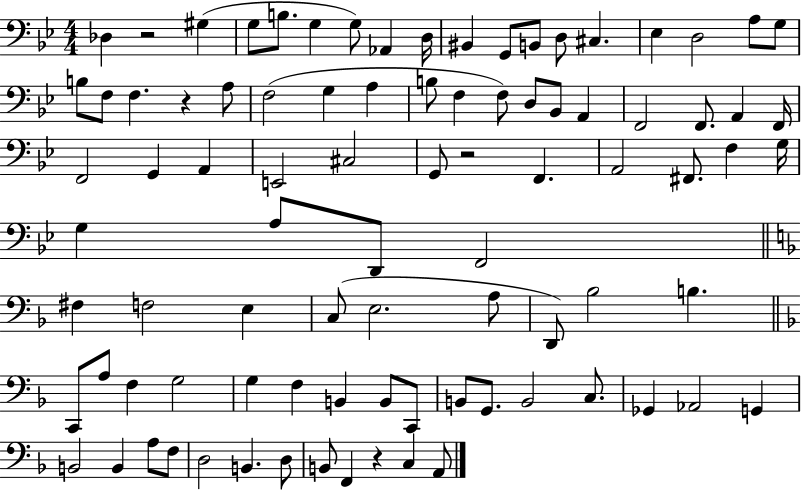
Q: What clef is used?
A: bass